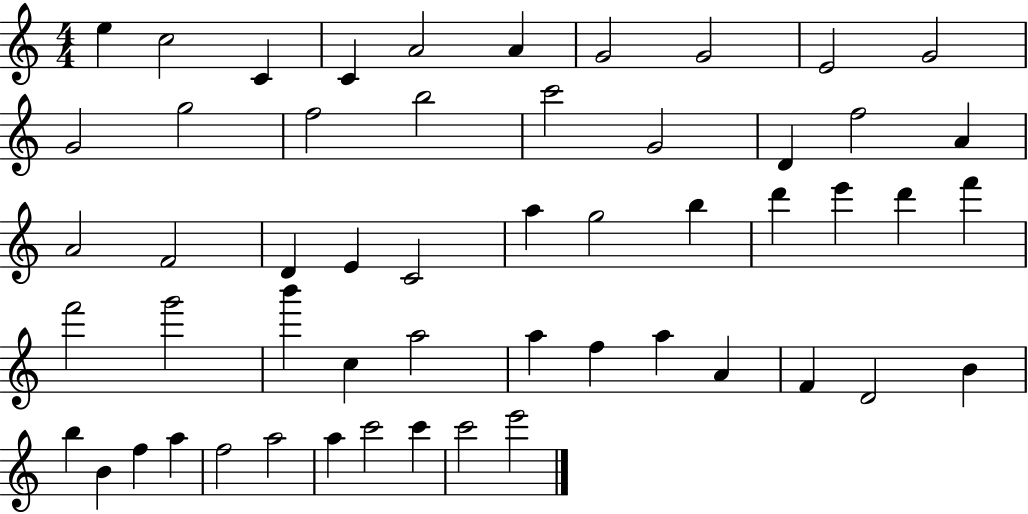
X:1
T:
M:4/4
L:1/8
K:C
e2 c4 C2 | C2 A4 A2 | G4 G4 | E4 G4 |
G4 g4 | f4 b4 | c'4 G4 | D2 f4 A2 |
A4 F4 | D2 E2 C4 | a2 g4 b2 | d'2 e'2 d'2 f'2 |
f'4 g'4 | b'2 c2 a4 | a2 f2 a2 A2 | F2 D4 B2 |
b2 B2 f2 a2 | f4 a4 | a2 c'4 c'2 | c'4 e'4 |]